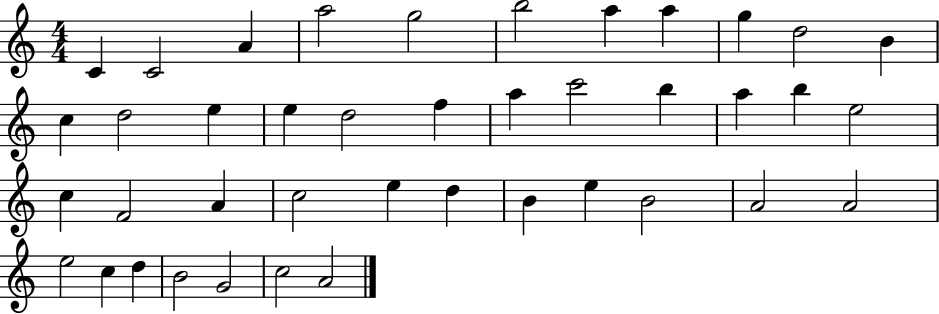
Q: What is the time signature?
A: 4/4